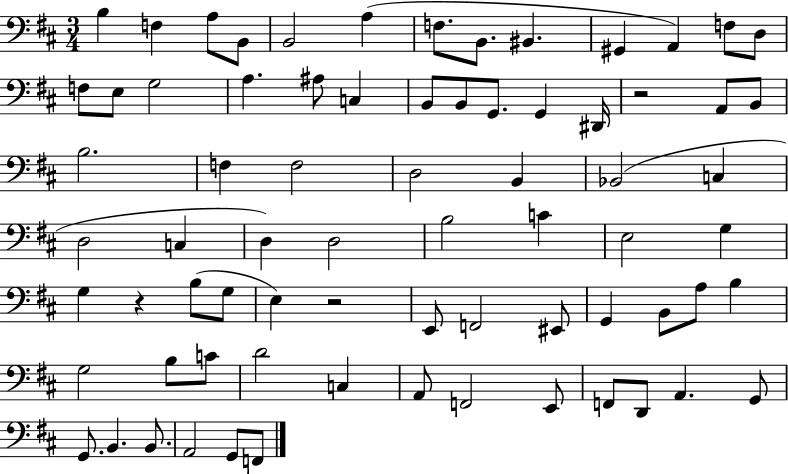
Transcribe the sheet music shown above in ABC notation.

X:1
T:
M:3/4
L:1/8
K:D clef=bass
B,2 =F,2 A, B,, | B,,4 (A,2 | =F,3/2 B,,3/2 ^B,,3 | ^G,,2 A,,2) =F, D, |
=F, E, G,4 | A,3 ^A, =C,2 | B,, B,, G,,3/2 G,,2 ^D,,/2 | z4 A,, B,, |
B,6 | =F,2 =F,4 | D,4 B,,2 | (_B,,4 =C,2 |
D,4 =C,2 | D,2) D,4 | B,4 =C2 | E,4 G,2 |
G,2 z2 (B, G, | E,2) z4 | E,, =F,,4 ^E,, | G,,2 B,, A, B,2 |
G,4 B, =C | D4 =C,2 | A,, =F,,4 E,, | =F,, D,, A,,3 G,, |
G,,3/2 B,,3 B,,3/2 | A,,4 G,, =F,, |]